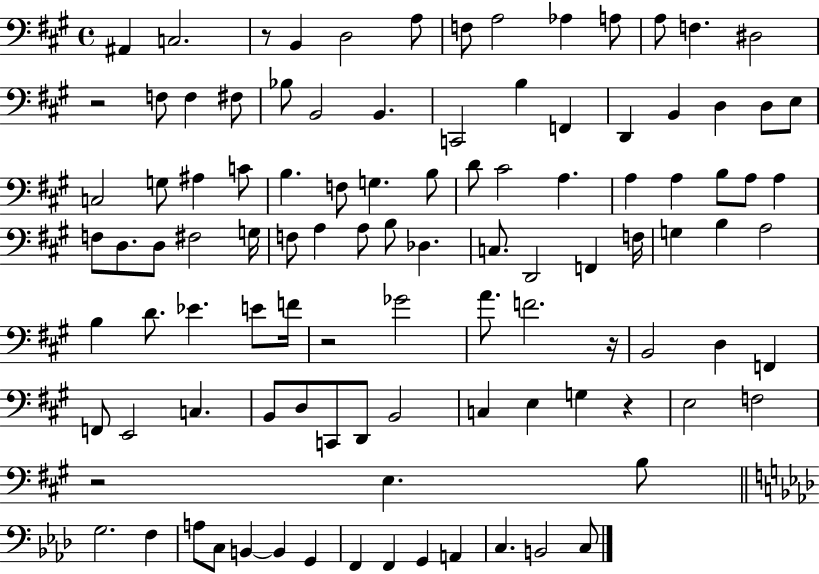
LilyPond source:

{
  \clef bass
  \time 4/4
  \defaultTimeSignature
  \key a \major
  ais,4 c2. | r8 b,4 d2 a8 | f8 a2 aes4 a8 | a8 f4. dis2 | \break r2 f8 f4 fis8 | bes8 b,2 b,4. | c,2 b4 f,4 | d,4 b,4 d4 d8 e8 | \break c2 g8 ais4 c'8 | b4. f8 g4. b8 | d'8 cis'2 a4. | a4 a4 b8 a8 a4 | \break f8 d8. d8 fis2 g16 | f8 a4 a8 b8 des4. | c8. d,2 f,4 f16 | g4 b4 a2 | \break b4 d'8. ees'4. e'8 f'16 | r2 ges'2 | a'8. f'2. r16 | b,2 d4 f,4 | \break f,8 e,2 c4. | b,8 d8 c,8 d,8 b,2 | c4 e4 g4 r4 | e2 f2 | \break r2 e4. b8 | \bar "||" \break \key aes \major g2. f4 | a8 c8 b,4~ b,4 g,4 | f,4 f,4 g,4 a,4 | c4. b,2 c8 | \break \bar "|."
}